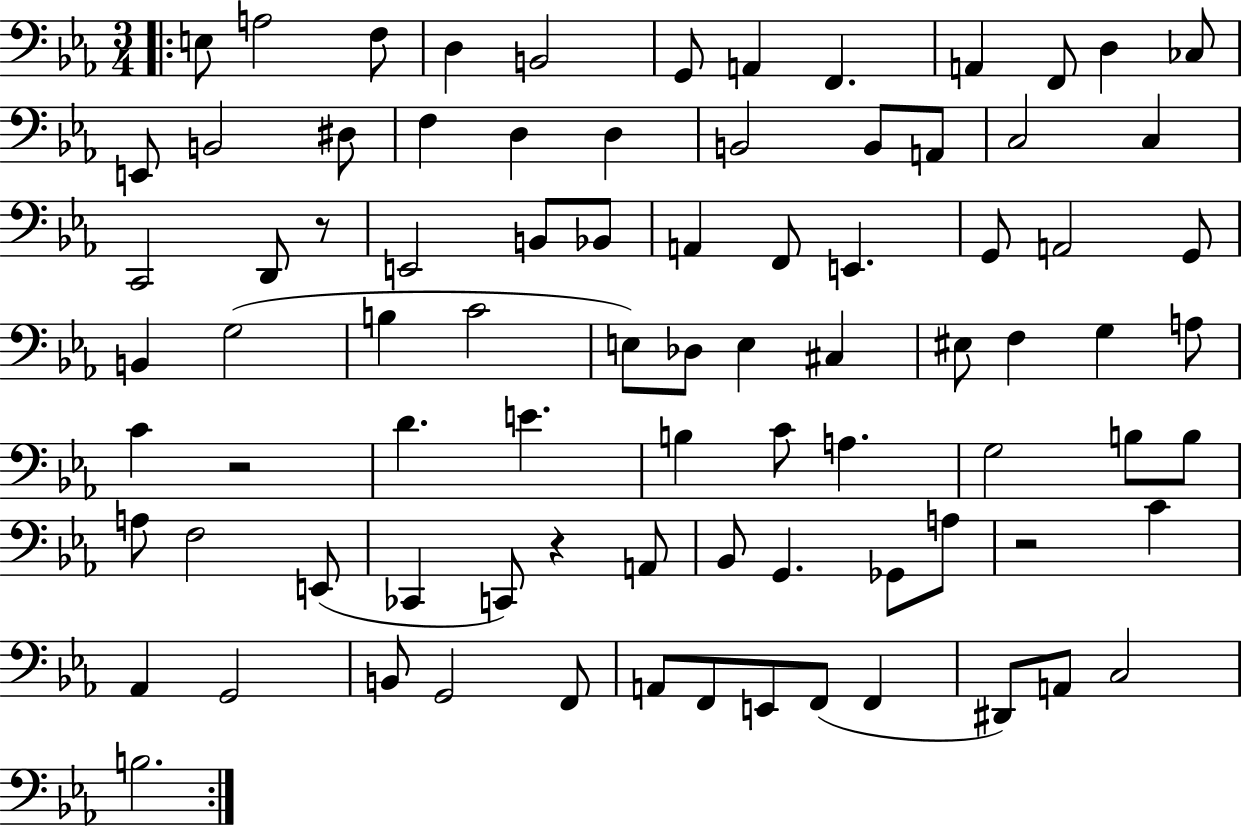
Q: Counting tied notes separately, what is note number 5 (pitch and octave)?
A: B2